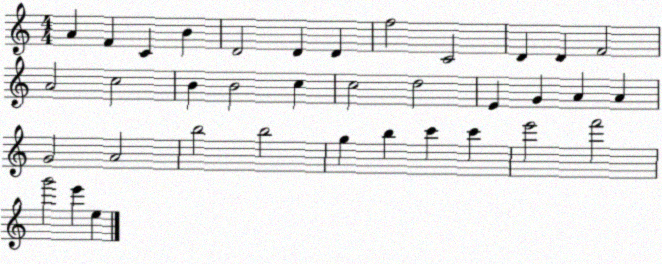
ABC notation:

X:1
T:
M:4/4
L:1/8
K:C
A2 F2 C2 B2 | D4 D2 D2 | f4 C4 | D2 D2 F4 |
A4 c4 | B2 B4 c2 | c4 d4 | E2 G2 A2 A2 |
G4 A4 | b4 b4 | g2 b2 c'2 c'2 | e'4 f'4 |
g'4 e'2 e2 |]